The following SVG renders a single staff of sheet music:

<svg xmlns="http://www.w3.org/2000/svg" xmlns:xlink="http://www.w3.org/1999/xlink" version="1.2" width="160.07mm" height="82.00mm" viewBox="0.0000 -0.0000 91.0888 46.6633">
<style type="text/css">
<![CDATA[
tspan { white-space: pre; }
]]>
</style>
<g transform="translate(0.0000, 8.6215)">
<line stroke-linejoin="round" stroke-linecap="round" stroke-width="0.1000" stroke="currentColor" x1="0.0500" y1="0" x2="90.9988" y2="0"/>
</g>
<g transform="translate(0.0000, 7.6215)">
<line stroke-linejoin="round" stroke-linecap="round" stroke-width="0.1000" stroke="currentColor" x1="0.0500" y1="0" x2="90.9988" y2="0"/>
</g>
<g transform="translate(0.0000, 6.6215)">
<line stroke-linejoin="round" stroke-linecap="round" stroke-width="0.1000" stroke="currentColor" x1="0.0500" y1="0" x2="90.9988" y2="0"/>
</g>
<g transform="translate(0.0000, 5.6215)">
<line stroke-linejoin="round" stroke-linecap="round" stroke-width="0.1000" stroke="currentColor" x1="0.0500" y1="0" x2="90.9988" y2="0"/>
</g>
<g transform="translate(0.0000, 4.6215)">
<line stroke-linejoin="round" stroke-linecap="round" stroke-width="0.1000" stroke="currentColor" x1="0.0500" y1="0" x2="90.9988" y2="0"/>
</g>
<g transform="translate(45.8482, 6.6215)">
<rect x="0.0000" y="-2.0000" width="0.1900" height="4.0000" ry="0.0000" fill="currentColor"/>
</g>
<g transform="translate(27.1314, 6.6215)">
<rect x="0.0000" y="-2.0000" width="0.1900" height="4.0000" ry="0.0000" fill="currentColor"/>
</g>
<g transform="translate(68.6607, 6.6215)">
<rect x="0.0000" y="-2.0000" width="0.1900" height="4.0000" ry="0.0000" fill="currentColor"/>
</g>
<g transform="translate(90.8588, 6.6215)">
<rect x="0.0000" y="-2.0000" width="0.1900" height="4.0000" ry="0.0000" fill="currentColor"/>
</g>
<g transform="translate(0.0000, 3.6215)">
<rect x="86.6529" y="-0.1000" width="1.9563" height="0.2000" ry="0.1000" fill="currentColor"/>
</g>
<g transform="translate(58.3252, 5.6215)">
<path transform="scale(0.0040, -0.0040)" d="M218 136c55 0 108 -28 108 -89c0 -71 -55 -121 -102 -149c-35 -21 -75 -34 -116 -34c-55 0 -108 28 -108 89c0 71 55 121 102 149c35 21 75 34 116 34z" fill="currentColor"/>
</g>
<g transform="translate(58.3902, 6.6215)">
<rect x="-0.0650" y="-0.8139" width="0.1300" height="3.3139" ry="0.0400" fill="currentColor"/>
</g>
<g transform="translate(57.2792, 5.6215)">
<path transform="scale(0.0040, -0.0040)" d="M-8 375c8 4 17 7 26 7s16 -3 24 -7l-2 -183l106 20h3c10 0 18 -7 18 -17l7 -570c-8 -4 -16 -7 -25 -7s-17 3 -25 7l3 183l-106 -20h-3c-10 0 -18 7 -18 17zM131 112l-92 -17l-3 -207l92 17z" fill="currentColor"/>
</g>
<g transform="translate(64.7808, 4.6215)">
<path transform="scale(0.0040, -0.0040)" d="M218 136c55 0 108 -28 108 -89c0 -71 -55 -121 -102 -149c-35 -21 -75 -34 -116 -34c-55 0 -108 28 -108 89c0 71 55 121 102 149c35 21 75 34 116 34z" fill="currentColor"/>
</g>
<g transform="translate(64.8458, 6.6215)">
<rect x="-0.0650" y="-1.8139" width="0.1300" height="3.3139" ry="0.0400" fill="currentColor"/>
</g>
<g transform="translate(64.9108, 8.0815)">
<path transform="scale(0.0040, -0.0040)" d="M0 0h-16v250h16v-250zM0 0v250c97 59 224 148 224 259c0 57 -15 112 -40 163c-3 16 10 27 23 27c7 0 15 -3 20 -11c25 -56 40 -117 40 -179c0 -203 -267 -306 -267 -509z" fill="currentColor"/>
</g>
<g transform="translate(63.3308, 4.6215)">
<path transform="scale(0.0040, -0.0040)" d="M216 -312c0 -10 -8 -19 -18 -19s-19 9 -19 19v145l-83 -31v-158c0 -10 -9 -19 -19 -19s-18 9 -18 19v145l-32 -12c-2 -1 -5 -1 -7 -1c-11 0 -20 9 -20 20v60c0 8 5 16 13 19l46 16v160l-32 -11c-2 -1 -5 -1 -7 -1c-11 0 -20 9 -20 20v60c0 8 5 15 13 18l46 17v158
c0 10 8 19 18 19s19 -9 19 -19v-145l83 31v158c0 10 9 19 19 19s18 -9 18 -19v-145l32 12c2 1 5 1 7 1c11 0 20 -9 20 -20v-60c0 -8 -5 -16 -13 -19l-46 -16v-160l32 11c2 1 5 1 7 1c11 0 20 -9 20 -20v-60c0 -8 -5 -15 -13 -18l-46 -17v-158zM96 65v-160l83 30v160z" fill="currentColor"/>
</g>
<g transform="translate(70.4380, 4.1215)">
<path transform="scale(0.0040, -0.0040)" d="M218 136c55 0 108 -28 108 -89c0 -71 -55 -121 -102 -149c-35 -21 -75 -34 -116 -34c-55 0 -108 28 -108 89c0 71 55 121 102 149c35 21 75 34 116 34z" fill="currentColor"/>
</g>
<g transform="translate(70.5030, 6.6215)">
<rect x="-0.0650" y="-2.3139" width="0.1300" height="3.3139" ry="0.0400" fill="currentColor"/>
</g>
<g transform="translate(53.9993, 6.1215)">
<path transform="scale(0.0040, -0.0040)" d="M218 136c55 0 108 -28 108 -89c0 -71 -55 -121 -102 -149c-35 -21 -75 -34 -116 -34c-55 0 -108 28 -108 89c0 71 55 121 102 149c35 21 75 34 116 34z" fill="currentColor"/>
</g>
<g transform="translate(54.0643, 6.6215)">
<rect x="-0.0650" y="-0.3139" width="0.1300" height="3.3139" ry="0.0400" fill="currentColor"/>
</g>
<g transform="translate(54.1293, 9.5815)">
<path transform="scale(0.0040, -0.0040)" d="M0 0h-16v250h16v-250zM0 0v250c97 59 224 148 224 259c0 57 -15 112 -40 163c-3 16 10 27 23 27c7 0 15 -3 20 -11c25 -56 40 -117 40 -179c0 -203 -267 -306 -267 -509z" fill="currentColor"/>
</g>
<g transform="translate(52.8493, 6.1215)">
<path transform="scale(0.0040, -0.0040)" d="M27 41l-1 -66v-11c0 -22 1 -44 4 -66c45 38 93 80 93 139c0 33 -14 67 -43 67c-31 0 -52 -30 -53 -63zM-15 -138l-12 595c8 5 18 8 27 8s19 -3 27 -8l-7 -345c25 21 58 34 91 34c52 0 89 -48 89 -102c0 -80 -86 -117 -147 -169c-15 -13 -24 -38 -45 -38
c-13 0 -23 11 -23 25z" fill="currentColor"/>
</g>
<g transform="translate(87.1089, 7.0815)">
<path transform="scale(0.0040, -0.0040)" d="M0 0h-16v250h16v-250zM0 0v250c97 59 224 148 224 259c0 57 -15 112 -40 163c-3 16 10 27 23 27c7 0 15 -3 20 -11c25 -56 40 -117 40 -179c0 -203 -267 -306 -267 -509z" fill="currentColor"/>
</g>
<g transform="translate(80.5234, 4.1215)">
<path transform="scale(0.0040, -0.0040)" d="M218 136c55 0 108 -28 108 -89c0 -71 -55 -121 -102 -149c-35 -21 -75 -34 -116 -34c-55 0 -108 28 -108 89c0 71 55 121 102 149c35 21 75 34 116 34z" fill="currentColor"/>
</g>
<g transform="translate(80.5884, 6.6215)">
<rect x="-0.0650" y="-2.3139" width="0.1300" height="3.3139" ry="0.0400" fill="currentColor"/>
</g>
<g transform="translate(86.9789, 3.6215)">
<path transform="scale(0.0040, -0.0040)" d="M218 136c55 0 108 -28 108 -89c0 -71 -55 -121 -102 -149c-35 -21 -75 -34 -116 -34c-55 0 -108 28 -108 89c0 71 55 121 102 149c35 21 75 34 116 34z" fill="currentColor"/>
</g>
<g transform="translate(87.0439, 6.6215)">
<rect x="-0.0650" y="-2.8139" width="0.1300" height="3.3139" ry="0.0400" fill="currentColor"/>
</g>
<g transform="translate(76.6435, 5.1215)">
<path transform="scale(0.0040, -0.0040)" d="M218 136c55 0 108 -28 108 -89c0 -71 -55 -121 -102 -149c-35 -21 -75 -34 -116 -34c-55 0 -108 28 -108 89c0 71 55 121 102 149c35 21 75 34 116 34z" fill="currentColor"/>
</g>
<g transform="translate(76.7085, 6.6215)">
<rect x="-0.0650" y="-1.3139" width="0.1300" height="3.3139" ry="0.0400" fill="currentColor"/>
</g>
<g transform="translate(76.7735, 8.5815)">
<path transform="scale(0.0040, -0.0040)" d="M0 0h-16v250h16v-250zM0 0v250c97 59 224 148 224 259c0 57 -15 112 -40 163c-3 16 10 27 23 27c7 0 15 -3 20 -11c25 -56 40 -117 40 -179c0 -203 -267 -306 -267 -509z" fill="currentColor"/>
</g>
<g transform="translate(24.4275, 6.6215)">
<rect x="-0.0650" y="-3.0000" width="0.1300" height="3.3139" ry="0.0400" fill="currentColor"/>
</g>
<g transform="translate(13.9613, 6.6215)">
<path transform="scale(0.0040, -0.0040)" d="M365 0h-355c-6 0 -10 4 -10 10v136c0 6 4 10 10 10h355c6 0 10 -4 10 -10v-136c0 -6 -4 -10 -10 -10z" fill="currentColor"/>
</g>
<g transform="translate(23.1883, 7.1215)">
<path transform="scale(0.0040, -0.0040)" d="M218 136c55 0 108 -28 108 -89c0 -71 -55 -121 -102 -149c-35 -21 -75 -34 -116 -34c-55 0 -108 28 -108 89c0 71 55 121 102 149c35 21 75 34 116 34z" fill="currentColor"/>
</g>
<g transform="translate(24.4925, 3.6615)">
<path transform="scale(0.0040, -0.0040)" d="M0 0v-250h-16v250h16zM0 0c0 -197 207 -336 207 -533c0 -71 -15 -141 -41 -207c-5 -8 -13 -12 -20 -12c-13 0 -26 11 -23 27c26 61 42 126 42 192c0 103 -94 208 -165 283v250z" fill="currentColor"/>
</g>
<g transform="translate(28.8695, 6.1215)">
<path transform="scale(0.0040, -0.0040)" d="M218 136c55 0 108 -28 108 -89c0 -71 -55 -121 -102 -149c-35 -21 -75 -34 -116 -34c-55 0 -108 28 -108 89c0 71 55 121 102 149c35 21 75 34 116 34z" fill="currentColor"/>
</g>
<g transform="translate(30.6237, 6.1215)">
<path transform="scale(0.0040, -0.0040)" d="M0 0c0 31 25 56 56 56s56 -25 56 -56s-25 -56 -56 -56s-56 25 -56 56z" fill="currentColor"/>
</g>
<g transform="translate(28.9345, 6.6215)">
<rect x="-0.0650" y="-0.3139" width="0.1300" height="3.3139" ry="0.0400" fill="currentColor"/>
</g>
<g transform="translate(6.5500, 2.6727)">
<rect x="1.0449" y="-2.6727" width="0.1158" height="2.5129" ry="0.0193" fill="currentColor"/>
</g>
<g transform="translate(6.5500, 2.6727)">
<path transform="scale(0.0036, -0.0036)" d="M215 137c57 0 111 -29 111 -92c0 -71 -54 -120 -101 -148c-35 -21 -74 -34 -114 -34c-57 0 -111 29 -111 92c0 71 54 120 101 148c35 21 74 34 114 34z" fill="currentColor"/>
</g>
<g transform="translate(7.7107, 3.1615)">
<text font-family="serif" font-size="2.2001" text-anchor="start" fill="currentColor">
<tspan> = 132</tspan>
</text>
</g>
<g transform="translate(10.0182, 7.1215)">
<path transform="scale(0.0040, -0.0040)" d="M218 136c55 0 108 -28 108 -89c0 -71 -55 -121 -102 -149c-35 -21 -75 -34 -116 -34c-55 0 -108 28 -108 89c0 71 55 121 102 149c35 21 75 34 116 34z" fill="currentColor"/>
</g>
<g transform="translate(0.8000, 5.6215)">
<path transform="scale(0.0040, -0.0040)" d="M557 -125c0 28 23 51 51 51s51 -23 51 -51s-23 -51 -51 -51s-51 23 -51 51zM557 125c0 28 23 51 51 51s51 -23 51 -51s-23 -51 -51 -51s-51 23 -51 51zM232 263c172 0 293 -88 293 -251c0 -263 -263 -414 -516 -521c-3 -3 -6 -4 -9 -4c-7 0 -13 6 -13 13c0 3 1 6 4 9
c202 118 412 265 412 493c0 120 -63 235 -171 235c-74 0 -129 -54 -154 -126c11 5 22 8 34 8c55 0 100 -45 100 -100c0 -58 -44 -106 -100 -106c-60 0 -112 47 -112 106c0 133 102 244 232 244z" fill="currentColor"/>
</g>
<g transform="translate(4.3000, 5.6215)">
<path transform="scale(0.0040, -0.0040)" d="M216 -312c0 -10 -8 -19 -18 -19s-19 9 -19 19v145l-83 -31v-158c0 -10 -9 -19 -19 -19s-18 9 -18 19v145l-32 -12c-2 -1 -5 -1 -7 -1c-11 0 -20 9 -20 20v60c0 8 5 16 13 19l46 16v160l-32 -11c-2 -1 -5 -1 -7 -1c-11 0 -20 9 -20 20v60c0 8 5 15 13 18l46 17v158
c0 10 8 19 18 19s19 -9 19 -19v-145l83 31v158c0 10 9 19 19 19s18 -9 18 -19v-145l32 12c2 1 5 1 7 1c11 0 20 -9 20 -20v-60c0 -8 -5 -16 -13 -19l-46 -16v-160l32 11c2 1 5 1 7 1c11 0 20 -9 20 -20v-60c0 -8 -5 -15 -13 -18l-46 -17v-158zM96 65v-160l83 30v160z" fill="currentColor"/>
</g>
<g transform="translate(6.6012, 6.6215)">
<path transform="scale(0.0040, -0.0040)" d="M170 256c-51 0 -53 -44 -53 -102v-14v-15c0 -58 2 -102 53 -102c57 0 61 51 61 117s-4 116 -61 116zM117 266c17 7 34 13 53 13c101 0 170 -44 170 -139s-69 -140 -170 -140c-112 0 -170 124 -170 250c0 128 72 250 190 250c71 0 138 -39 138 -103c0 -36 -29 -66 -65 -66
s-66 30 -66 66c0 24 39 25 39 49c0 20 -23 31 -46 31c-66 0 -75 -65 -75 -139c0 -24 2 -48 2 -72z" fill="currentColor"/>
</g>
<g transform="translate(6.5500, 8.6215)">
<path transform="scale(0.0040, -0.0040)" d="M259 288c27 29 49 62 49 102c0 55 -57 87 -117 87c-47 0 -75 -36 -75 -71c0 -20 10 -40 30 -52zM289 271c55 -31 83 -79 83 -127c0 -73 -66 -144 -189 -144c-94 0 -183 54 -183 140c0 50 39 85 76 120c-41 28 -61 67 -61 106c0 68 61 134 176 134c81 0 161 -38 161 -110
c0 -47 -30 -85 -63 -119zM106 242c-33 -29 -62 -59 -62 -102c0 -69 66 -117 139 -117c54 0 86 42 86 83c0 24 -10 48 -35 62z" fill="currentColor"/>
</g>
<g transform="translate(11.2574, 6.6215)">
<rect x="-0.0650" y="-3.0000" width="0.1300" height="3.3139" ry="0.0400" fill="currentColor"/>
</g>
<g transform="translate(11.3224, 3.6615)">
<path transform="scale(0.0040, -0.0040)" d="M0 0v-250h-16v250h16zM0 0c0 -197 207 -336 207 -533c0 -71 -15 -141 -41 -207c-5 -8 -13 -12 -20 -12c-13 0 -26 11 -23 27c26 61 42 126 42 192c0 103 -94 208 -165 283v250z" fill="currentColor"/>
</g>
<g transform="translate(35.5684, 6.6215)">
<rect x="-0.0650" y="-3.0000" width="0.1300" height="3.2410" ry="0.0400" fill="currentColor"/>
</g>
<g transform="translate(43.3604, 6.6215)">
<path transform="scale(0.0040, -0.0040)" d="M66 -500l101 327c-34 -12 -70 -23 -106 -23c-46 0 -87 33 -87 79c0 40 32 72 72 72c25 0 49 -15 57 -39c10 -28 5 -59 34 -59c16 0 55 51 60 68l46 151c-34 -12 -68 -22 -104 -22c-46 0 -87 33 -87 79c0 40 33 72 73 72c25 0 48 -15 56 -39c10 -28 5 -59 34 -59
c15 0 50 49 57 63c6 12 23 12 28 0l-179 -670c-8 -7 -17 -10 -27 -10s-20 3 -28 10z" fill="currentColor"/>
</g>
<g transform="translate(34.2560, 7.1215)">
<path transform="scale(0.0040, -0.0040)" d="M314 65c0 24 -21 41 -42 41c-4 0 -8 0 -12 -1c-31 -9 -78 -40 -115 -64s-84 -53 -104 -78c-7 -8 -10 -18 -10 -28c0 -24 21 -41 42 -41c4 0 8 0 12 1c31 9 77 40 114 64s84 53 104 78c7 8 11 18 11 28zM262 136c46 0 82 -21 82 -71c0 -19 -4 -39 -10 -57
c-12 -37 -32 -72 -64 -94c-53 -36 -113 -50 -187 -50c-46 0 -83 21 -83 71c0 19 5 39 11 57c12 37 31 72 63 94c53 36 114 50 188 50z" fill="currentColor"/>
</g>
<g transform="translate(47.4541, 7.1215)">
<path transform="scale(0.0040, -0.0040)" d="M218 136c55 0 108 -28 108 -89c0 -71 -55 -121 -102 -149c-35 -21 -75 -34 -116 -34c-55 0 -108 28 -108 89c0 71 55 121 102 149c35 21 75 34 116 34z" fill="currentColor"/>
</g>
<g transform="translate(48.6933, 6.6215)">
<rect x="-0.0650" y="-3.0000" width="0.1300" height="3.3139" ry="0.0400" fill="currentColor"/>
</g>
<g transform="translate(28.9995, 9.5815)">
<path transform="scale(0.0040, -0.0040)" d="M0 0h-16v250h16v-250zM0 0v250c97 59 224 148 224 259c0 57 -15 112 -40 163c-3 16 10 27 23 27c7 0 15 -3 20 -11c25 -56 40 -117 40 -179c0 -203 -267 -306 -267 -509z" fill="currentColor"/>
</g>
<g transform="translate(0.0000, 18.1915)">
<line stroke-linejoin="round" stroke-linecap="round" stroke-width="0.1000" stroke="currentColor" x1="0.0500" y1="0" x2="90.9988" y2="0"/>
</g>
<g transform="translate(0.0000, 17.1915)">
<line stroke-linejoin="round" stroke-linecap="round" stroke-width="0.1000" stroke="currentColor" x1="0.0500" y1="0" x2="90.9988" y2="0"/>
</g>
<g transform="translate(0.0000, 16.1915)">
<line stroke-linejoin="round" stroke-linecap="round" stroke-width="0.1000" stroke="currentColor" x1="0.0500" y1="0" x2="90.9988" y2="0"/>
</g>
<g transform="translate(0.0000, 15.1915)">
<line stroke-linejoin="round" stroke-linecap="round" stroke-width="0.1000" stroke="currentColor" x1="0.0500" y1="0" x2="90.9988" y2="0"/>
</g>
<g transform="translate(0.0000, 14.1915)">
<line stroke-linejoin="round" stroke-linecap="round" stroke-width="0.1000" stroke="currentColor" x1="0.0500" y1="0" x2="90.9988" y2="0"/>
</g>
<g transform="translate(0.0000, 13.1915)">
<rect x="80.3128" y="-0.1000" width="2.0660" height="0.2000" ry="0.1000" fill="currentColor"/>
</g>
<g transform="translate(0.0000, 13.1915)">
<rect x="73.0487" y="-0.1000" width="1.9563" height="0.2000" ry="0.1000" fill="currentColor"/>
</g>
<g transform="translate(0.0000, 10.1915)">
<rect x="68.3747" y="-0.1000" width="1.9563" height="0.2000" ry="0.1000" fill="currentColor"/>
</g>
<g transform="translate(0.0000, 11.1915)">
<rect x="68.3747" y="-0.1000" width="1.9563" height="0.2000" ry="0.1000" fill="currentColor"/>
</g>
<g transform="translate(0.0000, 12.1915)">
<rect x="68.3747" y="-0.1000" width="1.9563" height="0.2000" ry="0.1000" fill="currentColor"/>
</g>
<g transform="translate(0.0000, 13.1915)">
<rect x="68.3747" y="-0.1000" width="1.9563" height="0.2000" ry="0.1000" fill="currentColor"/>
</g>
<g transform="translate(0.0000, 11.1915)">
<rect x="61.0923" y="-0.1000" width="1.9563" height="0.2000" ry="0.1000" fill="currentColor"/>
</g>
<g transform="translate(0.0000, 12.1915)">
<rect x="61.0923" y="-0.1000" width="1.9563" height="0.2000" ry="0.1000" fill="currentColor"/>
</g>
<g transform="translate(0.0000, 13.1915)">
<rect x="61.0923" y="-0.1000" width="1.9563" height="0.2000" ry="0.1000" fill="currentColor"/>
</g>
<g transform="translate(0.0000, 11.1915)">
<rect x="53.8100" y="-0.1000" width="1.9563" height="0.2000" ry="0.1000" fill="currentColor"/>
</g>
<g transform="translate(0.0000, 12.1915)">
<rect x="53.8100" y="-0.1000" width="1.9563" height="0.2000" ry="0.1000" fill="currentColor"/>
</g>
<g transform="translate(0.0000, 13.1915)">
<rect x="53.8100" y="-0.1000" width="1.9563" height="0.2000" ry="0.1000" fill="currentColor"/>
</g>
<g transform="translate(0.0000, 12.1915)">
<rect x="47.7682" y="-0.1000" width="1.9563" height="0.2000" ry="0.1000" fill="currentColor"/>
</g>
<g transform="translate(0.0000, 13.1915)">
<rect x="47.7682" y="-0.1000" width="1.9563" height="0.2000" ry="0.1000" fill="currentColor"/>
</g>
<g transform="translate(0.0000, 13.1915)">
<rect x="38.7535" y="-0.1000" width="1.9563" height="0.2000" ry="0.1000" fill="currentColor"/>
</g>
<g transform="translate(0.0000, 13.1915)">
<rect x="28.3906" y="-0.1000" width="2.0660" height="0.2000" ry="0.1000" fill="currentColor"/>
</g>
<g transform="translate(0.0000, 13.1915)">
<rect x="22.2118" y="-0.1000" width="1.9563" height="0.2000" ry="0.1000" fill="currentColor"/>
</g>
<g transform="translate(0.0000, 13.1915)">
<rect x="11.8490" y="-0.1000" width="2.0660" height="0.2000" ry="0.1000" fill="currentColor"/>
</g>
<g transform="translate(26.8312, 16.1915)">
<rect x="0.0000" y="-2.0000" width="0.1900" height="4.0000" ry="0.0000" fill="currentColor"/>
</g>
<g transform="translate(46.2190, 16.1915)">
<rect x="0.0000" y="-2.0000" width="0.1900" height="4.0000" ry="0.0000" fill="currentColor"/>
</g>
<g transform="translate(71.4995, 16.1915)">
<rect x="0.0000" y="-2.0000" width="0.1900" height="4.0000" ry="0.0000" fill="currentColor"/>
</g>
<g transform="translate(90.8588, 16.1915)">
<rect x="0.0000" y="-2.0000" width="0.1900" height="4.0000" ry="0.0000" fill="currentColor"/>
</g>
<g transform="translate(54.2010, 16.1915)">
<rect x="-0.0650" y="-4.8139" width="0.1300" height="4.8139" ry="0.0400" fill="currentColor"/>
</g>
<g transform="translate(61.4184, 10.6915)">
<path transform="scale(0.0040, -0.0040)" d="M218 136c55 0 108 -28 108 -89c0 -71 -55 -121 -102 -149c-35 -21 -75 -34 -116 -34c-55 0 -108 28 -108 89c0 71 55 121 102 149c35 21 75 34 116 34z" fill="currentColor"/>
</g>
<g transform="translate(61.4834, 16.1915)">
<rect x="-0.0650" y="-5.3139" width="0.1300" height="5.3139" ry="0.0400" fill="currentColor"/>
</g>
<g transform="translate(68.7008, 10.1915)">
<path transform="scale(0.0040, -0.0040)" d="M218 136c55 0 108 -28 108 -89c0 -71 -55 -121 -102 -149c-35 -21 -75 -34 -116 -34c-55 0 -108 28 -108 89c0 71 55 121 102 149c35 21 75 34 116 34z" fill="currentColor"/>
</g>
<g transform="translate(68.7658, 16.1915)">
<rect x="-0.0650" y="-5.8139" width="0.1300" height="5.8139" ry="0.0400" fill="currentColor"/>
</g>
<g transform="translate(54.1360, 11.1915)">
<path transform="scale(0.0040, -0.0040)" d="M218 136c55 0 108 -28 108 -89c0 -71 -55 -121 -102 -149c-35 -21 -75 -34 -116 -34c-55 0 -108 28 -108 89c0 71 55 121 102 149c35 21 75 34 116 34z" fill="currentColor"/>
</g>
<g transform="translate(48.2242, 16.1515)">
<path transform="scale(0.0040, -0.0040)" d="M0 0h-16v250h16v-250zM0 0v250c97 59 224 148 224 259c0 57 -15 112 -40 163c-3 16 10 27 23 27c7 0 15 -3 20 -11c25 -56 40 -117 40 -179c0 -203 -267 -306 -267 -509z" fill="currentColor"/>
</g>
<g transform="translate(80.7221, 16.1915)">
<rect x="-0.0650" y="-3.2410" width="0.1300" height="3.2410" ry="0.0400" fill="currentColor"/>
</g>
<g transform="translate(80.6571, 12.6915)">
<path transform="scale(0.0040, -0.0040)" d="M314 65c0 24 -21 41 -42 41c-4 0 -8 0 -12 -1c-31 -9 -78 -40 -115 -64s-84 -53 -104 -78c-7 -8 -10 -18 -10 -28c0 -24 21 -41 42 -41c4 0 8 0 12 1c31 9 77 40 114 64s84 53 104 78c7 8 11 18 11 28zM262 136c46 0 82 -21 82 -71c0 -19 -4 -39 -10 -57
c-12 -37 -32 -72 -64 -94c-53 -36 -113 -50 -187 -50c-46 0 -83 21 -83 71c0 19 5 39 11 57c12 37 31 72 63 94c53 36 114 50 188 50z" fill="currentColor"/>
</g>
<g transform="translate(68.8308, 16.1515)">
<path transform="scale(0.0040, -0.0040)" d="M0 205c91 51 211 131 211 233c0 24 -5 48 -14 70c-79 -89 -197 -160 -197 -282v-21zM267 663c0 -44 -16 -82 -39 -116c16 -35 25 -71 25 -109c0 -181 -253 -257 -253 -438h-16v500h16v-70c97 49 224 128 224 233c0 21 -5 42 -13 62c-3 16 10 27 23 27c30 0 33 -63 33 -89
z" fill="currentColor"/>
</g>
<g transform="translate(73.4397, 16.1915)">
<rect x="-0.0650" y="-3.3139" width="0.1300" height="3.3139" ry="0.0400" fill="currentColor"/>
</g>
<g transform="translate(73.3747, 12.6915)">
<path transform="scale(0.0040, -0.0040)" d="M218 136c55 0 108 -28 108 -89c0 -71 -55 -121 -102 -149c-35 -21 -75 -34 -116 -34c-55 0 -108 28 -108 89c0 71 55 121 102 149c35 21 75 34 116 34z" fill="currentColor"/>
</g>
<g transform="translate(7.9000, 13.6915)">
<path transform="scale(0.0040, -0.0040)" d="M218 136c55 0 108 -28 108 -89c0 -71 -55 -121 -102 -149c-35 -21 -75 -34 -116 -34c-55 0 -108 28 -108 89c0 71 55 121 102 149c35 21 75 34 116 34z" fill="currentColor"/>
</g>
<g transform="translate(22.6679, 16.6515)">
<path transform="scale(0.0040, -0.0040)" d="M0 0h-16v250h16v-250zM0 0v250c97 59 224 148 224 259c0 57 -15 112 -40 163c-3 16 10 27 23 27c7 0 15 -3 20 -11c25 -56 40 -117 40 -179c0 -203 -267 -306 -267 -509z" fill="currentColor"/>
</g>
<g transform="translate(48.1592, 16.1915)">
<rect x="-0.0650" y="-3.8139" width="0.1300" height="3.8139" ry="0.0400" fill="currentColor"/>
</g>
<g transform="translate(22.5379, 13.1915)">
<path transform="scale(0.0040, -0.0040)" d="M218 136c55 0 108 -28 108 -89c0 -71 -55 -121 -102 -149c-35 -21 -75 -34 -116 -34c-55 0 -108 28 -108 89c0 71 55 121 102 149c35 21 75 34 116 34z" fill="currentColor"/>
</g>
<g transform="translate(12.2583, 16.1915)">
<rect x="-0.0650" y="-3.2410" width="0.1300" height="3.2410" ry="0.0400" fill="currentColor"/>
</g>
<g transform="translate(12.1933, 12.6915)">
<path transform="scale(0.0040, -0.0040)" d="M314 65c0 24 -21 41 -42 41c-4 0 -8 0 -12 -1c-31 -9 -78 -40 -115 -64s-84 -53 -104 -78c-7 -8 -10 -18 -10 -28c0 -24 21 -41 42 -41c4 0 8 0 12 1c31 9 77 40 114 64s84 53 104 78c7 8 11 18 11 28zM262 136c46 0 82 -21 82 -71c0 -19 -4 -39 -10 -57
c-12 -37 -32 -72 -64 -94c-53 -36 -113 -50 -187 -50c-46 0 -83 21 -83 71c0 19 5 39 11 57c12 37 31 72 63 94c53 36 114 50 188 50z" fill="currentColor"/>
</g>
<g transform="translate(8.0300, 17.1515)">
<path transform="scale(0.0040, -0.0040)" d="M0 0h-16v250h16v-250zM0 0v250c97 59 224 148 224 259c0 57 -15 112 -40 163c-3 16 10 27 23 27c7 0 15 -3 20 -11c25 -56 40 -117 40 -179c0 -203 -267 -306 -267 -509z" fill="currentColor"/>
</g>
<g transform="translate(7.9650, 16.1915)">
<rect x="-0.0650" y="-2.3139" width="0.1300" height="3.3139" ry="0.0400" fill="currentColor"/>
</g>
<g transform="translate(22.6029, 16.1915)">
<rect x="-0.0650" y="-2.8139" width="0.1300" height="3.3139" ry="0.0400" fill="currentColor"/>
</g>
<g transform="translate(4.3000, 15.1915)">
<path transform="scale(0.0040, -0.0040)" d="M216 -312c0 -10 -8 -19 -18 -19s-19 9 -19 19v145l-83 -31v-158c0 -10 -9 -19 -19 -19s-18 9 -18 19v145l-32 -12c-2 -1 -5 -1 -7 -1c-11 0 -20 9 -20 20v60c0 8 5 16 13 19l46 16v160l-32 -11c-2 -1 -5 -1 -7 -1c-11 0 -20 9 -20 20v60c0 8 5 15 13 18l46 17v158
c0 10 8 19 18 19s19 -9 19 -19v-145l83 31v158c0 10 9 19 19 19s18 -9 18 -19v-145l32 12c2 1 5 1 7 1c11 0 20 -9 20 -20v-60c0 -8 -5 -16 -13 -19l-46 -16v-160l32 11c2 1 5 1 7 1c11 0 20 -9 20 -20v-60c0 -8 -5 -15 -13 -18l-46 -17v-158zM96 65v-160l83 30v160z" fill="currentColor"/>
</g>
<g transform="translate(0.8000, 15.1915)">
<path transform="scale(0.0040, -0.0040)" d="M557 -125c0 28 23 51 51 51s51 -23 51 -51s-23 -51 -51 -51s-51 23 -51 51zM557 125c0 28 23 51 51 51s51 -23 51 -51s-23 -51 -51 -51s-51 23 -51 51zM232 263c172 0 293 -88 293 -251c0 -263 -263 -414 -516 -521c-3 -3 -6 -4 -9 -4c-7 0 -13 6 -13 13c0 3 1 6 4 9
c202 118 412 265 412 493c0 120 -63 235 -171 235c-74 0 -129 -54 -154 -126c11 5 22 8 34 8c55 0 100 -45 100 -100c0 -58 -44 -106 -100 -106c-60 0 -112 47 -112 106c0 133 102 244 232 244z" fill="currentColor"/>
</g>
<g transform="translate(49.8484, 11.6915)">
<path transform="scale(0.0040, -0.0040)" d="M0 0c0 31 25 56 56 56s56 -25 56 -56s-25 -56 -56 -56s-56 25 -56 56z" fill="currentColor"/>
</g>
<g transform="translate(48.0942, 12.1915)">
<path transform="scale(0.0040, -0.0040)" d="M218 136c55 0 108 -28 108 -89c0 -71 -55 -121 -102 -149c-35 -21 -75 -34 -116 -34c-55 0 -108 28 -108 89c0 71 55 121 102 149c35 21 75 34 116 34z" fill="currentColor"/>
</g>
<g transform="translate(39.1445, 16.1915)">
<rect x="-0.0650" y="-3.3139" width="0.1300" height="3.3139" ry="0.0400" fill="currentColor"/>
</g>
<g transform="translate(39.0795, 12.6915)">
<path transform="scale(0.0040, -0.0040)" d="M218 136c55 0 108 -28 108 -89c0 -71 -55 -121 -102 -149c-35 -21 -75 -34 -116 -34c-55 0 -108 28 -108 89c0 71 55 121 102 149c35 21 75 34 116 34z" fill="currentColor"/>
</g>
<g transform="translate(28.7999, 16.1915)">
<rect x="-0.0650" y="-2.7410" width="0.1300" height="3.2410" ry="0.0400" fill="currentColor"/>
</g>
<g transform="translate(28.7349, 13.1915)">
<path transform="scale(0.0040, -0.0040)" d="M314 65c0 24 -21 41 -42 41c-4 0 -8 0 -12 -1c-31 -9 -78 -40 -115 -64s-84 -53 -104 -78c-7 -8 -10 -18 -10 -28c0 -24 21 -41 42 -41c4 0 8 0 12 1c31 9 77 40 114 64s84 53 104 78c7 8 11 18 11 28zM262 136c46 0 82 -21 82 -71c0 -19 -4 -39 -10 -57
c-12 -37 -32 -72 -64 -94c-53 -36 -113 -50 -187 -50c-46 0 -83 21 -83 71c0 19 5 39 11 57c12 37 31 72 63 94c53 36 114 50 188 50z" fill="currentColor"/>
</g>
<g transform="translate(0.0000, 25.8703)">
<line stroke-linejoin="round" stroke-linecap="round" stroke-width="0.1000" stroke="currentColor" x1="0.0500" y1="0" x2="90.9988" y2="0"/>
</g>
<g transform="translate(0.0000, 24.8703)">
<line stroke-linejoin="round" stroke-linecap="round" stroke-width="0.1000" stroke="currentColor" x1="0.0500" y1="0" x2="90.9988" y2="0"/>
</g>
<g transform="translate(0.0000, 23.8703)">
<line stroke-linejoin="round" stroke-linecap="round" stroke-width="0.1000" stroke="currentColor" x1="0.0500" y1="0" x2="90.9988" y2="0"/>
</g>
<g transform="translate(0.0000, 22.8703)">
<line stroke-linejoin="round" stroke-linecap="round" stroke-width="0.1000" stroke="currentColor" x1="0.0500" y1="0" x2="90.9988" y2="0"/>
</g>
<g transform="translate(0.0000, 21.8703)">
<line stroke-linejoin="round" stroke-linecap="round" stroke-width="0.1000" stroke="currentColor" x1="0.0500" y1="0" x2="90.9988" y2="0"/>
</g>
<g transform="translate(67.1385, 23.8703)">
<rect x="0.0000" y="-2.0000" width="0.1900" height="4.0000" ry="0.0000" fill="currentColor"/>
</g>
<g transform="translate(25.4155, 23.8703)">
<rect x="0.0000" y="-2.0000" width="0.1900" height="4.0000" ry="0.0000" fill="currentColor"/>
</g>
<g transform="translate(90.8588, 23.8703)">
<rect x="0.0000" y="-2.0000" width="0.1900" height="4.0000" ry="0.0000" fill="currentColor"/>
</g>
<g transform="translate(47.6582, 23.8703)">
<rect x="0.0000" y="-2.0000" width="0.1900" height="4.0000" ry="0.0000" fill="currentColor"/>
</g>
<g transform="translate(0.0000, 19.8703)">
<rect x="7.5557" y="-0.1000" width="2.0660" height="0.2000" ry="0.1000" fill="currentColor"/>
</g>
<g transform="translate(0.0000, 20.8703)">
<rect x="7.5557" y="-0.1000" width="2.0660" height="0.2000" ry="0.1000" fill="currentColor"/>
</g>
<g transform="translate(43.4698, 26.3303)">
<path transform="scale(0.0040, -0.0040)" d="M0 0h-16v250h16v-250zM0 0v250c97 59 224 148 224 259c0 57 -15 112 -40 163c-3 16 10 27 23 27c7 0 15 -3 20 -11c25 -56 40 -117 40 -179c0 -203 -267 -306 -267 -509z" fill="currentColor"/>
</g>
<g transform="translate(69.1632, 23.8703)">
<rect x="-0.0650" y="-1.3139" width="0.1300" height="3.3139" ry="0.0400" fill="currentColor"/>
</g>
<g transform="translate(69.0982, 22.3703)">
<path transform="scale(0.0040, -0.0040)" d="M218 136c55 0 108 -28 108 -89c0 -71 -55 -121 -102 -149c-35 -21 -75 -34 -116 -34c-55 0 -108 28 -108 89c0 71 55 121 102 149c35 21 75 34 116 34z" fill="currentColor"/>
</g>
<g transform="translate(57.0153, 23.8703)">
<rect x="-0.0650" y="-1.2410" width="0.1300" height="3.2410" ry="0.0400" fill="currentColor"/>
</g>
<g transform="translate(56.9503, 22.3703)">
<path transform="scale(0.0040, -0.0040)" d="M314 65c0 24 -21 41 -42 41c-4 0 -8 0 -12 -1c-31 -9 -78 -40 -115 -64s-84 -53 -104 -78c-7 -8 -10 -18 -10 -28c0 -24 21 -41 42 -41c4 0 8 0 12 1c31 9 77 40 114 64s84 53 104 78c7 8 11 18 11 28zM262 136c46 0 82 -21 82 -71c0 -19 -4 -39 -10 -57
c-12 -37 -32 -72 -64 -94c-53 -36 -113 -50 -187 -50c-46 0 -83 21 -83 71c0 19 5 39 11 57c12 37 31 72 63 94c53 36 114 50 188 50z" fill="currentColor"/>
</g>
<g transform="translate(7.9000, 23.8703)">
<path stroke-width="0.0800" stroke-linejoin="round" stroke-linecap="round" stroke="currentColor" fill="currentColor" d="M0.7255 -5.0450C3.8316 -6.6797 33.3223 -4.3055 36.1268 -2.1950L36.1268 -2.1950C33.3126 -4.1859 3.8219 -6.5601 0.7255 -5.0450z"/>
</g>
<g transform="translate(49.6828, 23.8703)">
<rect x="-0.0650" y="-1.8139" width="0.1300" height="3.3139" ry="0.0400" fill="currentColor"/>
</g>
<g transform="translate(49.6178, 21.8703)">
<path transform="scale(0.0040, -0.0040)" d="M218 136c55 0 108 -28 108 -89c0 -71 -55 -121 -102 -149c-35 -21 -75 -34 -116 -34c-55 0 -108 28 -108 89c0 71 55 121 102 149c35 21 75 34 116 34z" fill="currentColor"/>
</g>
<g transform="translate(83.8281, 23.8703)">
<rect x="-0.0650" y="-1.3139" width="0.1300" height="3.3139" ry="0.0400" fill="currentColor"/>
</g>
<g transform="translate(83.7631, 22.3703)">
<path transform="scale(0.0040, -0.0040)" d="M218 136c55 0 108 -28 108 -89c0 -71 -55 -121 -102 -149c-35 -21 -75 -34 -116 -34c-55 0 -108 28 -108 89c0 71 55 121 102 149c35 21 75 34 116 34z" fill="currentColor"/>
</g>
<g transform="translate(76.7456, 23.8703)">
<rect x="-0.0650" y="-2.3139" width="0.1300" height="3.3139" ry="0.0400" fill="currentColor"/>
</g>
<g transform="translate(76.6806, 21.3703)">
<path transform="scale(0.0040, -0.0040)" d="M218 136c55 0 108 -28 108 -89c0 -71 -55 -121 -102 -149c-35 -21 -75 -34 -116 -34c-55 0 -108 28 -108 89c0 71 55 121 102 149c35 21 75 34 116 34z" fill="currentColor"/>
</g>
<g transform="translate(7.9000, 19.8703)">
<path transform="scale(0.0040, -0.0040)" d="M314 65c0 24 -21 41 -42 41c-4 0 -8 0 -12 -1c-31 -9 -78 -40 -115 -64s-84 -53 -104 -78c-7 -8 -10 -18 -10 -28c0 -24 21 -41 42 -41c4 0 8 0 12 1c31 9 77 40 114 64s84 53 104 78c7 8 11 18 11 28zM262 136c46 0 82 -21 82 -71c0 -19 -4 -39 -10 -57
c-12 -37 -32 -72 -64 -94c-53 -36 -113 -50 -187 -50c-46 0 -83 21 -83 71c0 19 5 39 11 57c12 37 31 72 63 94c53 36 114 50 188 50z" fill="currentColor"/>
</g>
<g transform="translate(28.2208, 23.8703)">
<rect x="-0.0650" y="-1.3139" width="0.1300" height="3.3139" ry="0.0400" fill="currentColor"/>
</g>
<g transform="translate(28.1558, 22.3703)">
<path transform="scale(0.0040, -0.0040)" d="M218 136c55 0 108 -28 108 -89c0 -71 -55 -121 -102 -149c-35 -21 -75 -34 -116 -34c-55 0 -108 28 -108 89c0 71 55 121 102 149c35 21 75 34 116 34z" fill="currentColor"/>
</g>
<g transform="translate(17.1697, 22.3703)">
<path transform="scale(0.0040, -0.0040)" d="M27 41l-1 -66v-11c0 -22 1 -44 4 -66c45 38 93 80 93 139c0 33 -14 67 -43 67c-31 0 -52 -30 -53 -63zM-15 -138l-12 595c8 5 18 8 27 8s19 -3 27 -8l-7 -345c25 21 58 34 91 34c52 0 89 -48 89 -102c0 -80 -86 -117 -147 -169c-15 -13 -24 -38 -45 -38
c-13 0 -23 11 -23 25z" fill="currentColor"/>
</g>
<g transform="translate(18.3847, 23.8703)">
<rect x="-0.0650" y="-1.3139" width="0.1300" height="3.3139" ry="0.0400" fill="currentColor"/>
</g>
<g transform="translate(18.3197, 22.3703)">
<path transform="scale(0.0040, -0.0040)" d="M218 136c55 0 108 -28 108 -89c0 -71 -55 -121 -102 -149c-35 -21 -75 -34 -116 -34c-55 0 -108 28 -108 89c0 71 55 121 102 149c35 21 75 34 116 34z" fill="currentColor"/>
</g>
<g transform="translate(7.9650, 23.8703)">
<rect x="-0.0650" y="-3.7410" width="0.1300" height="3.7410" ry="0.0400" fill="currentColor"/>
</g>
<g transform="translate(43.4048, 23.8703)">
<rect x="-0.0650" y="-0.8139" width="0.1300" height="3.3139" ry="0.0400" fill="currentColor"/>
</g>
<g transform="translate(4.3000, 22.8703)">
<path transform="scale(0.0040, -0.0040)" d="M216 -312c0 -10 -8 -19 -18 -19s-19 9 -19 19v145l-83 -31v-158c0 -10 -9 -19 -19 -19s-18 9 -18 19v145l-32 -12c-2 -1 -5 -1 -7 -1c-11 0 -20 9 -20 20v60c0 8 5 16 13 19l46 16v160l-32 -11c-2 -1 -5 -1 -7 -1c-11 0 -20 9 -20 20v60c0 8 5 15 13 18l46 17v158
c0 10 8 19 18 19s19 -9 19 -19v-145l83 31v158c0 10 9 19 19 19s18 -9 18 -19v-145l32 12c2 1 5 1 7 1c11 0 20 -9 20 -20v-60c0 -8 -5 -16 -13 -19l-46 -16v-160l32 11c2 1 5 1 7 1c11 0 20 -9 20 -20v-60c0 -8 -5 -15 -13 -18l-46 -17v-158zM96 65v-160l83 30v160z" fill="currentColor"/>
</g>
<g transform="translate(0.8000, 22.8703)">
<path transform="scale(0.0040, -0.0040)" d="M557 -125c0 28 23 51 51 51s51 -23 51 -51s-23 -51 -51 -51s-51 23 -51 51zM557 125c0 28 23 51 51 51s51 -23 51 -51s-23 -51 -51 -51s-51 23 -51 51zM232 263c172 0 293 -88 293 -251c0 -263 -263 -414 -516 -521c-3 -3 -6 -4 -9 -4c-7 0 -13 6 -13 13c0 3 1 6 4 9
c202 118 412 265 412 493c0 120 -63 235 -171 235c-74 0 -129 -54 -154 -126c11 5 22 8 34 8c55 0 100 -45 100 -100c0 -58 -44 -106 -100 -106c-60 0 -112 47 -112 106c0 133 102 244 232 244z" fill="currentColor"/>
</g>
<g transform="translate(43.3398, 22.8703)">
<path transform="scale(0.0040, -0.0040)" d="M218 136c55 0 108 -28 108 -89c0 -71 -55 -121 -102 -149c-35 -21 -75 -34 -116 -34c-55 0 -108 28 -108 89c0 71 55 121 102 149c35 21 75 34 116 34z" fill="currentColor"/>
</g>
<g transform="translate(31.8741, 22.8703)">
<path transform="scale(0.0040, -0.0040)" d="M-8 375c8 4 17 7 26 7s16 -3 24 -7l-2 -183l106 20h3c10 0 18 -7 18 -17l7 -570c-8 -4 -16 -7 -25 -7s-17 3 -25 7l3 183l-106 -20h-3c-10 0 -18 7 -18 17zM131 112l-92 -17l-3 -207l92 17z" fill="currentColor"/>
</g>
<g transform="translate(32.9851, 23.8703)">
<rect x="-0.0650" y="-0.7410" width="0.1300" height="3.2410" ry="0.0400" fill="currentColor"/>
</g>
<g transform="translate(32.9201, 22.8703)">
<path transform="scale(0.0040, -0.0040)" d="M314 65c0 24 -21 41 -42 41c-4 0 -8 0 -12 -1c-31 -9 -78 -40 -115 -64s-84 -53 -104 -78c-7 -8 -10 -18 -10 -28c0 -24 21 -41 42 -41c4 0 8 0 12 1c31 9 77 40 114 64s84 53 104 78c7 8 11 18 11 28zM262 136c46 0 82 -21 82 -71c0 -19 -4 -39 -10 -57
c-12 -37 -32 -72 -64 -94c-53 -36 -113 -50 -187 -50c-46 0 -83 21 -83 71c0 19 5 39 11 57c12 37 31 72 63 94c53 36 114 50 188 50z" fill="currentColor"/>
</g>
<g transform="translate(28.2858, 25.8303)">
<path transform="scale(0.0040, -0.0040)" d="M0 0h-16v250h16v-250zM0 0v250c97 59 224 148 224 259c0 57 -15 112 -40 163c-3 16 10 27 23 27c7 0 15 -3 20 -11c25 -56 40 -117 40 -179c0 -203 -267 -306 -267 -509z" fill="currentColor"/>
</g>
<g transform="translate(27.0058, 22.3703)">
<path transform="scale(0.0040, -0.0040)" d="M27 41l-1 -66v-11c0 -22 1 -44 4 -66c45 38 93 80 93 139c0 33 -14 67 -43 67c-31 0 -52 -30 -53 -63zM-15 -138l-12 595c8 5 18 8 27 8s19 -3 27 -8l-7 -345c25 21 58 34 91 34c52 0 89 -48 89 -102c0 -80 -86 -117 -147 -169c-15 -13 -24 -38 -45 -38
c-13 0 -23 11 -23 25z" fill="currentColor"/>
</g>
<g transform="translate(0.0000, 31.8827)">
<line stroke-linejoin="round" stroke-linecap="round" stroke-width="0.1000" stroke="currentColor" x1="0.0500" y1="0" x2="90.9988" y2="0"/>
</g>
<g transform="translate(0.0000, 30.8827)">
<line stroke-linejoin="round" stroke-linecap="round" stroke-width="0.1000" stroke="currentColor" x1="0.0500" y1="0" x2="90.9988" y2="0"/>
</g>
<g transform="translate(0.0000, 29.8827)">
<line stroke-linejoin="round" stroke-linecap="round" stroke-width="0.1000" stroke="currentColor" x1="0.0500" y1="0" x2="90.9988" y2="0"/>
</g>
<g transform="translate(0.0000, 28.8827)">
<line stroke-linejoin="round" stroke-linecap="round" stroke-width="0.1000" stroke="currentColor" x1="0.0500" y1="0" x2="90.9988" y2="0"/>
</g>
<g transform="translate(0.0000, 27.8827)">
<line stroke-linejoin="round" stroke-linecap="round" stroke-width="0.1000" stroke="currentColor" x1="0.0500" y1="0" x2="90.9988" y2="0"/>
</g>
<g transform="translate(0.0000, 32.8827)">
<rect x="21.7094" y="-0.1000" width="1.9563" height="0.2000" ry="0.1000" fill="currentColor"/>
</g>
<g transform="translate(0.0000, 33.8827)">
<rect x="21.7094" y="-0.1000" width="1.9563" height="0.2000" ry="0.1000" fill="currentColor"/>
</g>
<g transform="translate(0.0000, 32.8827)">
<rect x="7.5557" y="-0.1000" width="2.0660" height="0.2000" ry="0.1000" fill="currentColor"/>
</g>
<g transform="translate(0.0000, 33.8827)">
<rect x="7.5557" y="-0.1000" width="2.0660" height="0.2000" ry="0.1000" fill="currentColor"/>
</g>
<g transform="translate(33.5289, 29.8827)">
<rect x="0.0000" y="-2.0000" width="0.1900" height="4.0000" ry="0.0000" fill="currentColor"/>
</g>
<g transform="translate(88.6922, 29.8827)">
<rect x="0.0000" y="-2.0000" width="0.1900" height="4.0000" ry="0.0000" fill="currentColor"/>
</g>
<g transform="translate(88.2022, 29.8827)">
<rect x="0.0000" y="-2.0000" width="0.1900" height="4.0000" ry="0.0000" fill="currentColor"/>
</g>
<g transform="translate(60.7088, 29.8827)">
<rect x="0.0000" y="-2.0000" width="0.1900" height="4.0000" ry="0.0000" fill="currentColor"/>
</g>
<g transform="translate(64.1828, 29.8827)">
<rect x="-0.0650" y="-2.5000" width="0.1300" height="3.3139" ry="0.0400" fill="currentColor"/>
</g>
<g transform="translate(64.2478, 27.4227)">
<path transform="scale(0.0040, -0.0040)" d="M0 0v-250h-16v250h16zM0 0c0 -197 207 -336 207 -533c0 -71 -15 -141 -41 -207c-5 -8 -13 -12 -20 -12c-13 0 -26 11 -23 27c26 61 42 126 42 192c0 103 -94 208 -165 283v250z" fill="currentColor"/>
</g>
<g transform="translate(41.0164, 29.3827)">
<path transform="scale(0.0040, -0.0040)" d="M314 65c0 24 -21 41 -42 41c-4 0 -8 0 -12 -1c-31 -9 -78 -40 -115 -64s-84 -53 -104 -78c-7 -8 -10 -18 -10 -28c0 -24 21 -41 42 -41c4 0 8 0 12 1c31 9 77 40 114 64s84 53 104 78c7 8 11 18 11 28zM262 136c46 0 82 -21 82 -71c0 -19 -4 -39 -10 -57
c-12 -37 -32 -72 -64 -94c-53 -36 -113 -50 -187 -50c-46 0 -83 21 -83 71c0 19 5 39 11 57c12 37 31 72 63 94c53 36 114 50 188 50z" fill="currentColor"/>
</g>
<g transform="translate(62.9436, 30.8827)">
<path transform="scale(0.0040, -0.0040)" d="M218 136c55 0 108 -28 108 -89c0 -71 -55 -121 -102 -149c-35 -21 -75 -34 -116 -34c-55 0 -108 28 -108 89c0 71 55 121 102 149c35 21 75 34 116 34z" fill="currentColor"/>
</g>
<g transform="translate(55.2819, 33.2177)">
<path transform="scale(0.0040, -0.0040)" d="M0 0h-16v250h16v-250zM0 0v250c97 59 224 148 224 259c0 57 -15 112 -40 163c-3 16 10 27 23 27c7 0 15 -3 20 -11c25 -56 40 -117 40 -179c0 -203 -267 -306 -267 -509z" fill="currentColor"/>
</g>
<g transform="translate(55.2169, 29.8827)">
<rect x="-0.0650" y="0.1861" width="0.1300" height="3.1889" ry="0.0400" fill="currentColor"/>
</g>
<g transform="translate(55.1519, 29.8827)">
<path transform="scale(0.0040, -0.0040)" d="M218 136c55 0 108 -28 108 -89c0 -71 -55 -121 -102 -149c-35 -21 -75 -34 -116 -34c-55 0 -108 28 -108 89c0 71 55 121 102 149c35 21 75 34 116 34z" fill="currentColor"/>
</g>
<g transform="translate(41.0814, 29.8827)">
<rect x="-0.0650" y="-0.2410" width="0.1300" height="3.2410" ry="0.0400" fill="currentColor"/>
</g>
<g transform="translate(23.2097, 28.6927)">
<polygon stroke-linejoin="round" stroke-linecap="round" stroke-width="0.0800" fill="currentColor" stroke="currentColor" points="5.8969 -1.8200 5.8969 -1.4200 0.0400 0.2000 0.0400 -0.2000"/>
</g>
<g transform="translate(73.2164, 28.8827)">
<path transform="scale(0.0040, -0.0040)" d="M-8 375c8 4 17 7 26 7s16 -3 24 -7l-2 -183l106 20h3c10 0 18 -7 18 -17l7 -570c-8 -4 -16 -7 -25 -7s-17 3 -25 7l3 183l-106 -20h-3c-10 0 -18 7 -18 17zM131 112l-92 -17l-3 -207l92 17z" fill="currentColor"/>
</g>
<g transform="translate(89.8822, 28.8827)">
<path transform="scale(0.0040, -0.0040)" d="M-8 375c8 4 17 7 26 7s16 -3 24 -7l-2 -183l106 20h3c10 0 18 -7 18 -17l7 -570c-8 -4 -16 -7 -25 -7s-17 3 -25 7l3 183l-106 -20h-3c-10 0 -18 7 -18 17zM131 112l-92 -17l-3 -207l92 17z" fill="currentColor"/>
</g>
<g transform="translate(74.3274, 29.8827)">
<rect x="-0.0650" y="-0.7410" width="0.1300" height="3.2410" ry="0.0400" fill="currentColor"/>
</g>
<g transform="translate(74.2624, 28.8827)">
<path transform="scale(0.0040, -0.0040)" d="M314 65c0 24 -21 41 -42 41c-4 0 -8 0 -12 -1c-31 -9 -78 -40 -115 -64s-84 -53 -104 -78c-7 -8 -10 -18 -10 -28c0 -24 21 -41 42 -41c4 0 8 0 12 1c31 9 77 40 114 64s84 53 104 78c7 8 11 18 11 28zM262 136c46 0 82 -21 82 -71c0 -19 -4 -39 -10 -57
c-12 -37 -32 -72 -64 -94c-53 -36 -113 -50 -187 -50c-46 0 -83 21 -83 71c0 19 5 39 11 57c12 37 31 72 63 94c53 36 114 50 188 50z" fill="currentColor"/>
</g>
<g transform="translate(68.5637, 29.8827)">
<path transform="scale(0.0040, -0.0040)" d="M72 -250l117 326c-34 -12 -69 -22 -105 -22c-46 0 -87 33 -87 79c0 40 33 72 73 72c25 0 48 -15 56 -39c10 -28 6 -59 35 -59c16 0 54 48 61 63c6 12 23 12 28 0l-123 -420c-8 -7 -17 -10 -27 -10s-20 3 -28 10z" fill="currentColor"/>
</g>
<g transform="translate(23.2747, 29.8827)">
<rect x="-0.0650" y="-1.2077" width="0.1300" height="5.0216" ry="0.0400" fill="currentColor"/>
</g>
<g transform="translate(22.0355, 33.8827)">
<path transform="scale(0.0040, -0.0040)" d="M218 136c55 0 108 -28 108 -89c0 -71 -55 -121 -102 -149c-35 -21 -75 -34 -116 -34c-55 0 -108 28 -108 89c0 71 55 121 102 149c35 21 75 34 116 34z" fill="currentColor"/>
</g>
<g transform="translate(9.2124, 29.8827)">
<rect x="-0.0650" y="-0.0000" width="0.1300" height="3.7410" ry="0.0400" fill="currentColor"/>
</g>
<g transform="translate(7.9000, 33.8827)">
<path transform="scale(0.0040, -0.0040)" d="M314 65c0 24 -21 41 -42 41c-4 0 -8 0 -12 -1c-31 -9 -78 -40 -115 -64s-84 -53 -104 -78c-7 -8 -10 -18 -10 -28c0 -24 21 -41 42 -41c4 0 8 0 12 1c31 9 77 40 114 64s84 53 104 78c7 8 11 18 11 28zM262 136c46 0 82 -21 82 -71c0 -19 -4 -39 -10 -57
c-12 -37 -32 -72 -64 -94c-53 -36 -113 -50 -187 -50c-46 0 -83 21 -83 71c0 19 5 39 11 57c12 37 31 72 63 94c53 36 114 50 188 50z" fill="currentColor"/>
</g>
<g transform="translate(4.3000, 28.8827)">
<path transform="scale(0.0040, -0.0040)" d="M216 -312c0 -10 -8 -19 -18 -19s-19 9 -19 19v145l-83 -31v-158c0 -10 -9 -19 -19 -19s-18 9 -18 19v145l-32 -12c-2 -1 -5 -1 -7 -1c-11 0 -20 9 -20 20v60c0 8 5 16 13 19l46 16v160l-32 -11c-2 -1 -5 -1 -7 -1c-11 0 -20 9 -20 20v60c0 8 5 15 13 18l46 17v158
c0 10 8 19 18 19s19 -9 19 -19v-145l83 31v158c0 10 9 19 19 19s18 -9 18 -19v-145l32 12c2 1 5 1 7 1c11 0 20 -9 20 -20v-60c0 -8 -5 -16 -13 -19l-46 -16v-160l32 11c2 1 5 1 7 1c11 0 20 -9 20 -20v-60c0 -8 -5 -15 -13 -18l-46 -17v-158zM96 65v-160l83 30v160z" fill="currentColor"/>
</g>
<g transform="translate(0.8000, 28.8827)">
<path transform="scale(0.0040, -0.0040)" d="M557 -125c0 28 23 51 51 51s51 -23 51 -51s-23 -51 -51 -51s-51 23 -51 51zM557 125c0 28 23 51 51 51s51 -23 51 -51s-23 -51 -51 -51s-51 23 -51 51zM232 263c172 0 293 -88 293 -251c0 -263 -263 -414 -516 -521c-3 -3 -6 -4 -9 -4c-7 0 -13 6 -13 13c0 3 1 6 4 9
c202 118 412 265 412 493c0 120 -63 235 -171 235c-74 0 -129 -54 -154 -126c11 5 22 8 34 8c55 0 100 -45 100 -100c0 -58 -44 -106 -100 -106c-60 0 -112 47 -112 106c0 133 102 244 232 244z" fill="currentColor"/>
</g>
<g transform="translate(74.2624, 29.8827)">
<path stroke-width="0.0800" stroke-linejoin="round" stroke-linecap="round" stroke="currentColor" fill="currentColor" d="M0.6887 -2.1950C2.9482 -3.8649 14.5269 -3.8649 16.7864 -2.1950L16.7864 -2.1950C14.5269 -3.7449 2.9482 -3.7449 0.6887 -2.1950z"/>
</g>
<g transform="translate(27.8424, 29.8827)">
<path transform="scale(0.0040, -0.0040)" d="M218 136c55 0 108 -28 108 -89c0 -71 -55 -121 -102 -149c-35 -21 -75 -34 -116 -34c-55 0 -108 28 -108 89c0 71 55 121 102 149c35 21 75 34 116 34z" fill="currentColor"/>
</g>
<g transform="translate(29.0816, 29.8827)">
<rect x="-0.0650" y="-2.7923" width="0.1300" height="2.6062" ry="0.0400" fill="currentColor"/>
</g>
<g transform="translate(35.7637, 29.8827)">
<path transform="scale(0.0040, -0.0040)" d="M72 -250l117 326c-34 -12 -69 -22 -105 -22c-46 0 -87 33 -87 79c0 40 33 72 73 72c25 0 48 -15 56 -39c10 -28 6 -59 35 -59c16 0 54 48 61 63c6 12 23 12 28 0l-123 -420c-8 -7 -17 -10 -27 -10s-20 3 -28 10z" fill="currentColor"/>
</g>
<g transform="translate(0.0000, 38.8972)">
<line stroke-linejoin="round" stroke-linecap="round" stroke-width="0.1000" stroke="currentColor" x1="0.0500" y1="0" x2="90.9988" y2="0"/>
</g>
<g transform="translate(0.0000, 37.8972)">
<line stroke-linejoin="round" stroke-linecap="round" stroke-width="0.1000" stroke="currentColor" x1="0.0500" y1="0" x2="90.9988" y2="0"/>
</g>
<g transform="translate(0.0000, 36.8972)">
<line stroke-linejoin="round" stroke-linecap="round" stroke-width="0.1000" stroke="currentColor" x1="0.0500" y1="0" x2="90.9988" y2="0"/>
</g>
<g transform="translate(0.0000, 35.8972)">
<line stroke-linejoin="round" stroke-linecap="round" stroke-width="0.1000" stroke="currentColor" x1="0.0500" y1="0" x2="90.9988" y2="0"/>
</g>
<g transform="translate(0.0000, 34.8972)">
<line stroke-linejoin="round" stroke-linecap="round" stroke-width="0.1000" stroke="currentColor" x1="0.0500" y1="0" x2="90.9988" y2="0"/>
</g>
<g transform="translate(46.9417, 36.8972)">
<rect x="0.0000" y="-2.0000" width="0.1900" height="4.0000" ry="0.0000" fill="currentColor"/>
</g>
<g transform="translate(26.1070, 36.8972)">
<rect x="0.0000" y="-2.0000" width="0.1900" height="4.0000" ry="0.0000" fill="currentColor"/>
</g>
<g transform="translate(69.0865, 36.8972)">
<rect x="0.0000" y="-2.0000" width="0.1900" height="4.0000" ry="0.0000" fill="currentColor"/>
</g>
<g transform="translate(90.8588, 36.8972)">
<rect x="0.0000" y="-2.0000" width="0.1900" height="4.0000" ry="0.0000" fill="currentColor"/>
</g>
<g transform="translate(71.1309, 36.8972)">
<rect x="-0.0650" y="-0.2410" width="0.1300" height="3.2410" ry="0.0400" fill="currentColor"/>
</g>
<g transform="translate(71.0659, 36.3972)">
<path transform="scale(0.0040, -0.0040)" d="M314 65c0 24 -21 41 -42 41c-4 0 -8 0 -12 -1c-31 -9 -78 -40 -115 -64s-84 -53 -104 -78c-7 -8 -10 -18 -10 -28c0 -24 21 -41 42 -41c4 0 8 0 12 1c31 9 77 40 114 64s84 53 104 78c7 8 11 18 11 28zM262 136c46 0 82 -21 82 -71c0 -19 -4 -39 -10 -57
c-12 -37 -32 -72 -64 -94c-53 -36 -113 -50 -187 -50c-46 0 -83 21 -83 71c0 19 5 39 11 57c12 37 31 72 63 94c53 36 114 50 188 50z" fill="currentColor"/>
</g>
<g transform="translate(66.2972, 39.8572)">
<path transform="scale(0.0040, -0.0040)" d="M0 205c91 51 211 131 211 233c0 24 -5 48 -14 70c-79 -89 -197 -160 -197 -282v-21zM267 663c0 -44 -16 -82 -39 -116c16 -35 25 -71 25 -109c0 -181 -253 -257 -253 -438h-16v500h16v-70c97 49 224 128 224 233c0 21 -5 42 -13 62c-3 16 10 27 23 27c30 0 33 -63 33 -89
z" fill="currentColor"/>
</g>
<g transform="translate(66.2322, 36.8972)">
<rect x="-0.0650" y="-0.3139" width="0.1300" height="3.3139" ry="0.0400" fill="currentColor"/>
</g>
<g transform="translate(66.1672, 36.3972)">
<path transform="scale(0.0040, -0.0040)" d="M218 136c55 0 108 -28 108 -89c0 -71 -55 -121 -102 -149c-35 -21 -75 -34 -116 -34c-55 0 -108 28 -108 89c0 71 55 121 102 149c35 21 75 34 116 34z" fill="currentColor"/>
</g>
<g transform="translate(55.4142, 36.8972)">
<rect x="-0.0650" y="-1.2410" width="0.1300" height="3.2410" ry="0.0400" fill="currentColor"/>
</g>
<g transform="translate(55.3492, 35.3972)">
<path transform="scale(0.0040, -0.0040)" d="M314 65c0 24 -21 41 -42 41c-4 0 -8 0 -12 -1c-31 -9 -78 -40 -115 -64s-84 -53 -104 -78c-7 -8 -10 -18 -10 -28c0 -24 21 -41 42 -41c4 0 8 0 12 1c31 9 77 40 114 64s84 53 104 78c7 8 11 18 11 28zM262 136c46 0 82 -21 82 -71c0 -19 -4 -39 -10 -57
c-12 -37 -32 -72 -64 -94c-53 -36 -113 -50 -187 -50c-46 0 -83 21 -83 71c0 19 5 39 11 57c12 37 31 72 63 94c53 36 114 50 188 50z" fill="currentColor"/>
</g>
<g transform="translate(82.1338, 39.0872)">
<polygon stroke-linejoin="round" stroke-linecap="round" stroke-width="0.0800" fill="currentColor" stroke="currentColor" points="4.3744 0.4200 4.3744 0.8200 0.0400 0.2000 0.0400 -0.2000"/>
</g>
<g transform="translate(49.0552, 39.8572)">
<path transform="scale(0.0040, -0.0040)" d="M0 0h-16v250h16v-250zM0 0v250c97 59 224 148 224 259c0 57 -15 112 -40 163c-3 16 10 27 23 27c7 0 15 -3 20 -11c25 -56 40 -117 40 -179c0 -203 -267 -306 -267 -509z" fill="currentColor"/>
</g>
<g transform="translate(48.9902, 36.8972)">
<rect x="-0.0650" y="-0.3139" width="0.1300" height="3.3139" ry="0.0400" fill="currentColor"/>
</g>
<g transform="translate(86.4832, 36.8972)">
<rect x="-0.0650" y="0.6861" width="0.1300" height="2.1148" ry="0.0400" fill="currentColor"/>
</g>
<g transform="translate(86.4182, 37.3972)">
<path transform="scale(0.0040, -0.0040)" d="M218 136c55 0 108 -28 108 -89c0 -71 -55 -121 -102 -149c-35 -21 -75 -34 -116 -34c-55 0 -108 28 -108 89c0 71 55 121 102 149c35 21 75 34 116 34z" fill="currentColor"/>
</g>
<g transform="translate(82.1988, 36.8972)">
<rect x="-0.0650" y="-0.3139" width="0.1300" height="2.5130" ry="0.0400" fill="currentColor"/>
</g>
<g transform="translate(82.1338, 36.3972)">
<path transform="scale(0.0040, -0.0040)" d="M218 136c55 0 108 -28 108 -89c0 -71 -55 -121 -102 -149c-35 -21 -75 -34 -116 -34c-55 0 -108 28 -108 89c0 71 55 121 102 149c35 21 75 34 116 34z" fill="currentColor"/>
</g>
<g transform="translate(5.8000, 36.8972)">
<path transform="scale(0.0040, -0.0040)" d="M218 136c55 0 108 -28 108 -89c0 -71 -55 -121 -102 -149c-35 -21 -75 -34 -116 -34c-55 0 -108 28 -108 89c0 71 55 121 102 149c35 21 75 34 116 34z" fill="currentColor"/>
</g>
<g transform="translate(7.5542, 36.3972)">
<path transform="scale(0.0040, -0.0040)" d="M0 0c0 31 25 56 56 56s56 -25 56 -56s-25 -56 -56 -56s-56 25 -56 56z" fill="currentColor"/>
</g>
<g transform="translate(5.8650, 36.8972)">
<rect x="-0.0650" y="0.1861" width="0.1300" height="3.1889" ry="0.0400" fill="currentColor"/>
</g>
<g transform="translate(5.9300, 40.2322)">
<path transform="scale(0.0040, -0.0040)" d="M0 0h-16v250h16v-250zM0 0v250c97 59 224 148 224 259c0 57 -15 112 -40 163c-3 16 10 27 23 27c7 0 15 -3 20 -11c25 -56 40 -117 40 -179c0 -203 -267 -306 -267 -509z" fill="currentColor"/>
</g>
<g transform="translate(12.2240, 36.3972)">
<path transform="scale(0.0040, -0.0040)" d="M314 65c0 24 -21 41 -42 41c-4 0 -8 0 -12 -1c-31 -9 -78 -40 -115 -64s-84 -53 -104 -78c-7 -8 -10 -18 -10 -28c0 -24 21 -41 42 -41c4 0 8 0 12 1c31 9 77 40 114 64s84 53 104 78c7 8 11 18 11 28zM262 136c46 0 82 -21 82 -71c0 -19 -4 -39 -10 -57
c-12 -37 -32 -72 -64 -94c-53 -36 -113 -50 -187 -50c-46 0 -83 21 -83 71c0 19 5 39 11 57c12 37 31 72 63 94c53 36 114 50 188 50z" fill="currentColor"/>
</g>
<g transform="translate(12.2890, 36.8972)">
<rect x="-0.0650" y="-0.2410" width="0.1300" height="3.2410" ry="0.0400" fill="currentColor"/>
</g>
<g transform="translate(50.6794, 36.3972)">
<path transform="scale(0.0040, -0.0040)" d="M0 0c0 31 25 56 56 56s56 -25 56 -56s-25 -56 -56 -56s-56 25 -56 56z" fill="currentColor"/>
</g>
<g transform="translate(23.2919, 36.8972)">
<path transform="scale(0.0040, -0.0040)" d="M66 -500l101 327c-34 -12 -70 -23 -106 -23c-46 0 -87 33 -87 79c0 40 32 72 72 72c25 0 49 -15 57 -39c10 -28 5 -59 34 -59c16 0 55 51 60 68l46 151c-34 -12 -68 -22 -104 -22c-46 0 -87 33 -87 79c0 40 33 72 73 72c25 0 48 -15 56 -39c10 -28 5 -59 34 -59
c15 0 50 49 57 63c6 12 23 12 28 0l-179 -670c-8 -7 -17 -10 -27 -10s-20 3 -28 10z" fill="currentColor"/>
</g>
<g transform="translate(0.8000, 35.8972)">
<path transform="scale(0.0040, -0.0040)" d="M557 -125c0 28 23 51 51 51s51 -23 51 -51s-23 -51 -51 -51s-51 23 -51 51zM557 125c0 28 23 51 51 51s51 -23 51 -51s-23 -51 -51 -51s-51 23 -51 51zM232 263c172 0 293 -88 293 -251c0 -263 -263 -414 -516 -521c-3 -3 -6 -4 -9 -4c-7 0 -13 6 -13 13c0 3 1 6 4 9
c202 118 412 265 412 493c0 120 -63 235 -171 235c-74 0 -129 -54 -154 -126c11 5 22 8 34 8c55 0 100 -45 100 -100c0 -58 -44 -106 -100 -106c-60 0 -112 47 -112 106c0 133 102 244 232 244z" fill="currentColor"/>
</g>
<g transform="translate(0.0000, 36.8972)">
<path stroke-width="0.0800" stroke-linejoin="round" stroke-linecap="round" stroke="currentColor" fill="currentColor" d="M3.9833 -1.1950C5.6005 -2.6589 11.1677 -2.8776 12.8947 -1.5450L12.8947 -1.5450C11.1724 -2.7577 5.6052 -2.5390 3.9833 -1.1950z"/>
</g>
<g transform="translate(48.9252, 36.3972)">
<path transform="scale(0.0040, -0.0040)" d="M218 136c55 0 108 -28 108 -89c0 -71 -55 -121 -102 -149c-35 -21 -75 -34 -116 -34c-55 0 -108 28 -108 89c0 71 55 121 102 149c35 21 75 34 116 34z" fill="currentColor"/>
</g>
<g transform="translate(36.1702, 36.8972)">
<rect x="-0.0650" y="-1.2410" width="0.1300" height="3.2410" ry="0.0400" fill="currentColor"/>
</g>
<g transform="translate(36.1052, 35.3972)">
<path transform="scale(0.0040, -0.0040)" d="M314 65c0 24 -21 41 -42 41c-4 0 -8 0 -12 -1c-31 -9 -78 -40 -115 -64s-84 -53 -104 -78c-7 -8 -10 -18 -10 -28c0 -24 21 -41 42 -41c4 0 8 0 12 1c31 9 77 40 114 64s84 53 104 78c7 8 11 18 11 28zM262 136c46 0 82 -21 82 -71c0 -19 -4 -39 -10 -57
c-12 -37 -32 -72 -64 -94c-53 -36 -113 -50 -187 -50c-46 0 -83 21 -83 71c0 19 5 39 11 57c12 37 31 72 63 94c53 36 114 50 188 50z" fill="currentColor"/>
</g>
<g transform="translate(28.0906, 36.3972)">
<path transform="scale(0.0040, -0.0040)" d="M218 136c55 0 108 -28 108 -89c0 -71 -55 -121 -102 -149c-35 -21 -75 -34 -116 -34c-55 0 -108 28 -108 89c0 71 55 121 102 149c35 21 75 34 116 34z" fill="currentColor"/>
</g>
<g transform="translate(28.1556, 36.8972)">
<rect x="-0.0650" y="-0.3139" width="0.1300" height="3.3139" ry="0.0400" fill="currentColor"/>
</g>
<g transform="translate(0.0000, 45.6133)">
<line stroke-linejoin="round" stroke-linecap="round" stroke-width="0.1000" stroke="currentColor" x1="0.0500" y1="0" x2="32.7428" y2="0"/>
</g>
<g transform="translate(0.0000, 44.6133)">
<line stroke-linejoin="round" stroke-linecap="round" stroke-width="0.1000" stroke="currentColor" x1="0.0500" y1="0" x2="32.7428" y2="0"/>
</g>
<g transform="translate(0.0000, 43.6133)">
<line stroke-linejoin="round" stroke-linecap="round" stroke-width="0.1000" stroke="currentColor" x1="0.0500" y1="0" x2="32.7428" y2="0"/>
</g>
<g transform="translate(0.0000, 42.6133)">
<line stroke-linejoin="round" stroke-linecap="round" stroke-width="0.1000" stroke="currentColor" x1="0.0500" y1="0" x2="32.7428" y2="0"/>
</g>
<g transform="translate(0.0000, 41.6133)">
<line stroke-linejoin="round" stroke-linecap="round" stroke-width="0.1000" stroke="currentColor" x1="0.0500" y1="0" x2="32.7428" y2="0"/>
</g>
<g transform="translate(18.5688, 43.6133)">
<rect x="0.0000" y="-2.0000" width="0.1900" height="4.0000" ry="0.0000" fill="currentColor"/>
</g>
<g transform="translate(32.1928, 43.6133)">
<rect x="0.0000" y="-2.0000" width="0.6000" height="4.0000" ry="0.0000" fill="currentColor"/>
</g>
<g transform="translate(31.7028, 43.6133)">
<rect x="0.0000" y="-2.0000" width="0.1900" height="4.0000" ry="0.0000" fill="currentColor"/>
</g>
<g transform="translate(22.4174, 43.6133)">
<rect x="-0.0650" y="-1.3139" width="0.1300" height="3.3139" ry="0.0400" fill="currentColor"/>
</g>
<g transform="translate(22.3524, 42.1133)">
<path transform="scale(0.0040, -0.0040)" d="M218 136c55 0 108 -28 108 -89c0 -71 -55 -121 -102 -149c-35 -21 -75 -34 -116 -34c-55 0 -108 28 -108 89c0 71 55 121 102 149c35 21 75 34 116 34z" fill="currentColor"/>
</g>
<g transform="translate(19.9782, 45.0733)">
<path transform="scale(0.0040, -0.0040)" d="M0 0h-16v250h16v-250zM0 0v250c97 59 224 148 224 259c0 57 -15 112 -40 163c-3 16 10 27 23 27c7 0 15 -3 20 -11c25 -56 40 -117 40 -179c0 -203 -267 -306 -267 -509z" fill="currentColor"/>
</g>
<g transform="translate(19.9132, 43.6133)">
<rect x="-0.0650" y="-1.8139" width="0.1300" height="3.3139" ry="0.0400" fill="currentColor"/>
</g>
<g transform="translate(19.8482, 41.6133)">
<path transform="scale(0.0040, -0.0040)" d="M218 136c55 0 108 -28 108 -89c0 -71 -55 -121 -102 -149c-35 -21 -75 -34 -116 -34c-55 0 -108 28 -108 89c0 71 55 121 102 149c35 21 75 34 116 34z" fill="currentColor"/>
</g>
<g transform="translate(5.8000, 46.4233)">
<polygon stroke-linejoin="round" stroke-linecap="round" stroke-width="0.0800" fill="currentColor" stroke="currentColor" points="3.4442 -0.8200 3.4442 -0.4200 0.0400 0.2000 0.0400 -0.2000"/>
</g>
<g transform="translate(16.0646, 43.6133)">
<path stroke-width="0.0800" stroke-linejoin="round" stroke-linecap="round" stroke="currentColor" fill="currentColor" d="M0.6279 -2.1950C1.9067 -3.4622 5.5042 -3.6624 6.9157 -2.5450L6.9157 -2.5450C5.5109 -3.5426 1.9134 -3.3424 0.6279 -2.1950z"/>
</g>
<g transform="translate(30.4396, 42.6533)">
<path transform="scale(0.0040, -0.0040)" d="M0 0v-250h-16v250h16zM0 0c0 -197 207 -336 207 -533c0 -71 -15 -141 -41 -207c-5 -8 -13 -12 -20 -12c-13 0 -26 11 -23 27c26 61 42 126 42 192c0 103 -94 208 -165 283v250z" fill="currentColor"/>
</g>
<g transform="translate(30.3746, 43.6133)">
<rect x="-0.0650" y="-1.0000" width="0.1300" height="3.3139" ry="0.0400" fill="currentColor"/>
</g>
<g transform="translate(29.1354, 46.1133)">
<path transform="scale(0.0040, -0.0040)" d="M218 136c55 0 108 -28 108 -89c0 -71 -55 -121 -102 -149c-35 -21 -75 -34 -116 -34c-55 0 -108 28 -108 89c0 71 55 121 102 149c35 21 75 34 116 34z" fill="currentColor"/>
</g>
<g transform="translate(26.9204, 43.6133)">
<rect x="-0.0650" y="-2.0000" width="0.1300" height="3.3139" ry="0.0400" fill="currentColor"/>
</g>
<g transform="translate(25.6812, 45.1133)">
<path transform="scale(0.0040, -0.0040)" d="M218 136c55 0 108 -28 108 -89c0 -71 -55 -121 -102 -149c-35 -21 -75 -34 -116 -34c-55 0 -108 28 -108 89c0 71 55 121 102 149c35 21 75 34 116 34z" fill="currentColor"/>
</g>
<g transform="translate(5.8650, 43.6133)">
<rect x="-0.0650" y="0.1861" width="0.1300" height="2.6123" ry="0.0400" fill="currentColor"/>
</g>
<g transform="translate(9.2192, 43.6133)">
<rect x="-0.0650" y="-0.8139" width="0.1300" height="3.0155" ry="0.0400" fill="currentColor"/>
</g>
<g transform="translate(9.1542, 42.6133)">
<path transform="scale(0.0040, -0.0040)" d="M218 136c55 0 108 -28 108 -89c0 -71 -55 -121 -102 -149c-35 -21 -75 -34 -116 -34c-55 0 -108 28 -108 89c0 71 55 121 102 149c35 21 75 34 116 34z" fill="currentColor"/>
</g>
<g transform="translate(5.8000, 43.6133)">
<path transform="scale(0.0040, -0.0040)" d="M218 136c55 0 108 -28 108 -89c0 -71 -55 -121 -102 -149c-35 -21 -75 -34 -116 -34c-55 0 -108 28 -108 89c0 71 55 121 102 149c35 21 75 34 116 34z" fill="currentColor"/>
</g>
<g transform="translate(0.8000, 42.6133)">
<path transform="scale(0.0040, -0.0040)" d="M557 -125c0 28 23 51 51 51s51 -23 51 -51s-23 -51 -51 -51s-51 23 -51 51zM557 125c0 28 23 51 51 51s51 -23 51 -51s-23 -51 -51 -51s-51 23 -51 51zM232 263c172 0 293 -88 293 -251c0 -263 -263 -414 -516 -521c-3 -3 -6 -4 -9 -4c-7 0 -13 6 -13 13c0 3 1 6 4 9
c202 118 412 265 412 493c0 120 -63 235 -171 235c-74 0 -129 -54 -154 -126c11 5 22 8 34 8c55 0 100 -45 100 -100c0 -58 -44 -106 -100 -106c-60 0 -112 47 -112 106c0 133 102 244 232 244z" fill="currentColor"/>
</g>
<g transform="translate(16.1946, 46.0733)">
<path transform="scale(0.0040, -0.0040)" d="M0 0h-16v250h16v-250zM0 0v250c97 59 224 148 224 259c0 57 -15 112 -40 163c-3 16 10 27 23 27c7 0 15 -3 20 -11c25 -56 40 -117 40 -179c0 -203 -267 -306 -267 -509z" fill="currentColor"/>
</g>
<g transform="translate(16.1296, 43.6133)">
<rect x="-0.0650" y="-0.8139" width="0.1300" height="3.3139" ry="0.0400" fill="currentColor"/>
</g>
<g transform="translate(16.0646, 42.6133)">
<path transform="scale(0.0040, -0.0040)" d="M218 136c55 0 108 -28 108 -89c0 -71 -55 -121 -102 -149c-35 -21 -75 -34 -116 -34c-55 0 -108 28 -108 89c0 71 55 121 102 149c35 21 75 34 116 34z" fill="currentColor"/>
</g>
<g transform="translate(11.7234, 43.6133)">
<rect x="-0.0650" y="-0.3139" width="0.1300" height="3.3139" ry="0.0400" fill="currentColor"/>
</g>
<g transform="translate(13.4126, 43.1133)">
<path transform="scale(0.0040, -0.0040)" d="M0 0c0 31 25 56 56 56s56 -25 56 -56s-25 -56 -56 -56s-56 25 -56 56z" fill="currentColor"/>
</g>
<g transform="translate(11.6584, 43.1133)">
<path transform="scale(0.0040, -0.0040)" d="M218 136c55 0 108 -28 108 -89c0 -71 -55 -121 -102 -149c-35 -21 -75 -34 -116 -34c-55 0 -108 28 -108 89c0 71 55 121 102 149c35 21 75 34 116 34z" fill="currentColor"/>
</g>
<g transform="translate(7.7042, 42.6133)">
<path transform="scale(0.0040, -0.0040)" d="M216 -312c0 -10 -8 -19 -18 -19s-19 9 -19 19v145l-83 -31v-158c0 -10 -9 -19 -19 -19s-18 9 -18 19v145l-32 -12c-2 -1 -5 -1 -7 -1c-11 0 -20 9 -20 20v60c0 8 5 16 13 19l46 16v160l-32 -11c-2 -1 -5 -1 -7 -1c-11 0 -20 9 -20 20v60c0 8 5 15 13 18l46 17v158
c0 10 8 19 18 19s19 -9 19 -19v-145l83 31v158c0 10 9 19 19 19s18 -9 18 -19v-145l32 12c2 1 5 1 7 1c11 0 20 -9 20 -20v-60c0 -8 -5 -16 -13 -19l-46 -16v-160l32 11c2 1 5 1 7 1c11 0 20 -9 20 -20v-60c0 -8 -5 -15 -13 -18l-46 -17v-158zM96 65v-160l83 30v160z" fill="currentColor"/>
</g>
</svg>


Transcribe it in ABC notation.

X:1
T:
M:6/8
L:1/8
Q:1/4=132
K:G clef=bass
C, z4 C, | E,3/2 C,4 z/2 | C,2 _E, =F,2 ^A, | B,2 G, B,2 C |
B, D4 C | C4 D2 | E3/2 G2 A2 B/2 | D2 D4 |
(E4 _G,2 | _G, =F,4 =F,) | A,2 G,4 | G,2 B,2 G,2 |
C,,4 C,, D, | z E,4 D, | B,, z (=F,4 ||
K:C clef=bass
D,3/2 E,4) z/2 | E,2 G,4 | E,3/2 G,4 E,/2 | E,4 E, C, |
D, ^F, E,3 (^F, | A, G,2) A,,2 F,, |]